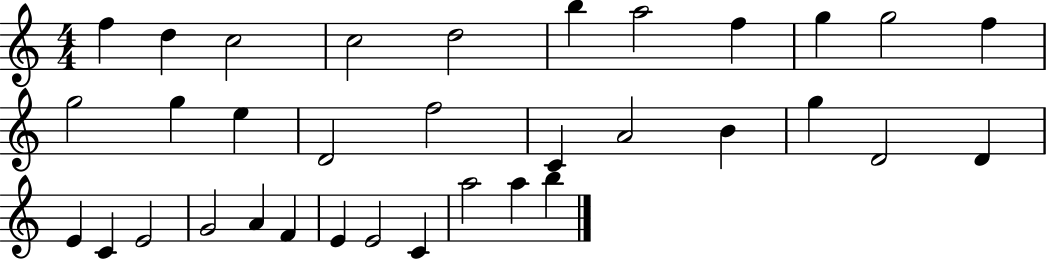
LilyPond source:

{
  \clef treble
  \numericTimeSignature
  \time 4/4
  \key c \major
  f''4 d''4 c''2 | c''2 d''2 | b''4 a''2 f''4 | g''4 g''2 f''4 | \break g''2 g''4 e''4 | d'2 f''2 | c'4 a'2 b'4 | g''4 d'2 d'4 | \break e'4 c'4 e'2 | g'2 a'4 f'4 | e'4 e'2 c'4 | a''2 a''4 b''4 | \break \bar "|."
}